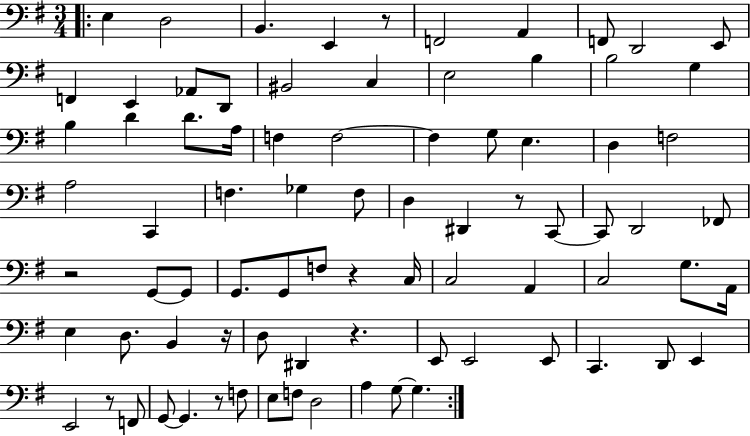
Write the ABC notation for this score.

X:1
T:
M:3/4
L:1/8
K:G clef=bass
|: E,2 D,4 | B,,3 E,,2 z | =F,,4 A,,2 | =F,, D,,4 E,, |
=F,,2 E,,2 _A,, D,, | ^B,,4 C,2 | E,4 B,2 | B,4 G,2 |
B,2 D2 D3/2 A,/2 | =F,2 =F,4- | =F,2 G, E,3 | D,2 =F,4 |
A,4 C,,2 | =F,3 _G,2 =F, | D,2 ^D,,2 z C,,- | C,, D,,4 _F,, |
z4 G,,- G,, | G,,3/2 G,, =F, z2 C,/2 | C,4 A,,2 | C,4 G,3/2 A,,/2 |
E,2 D,3/2 B,,2 z/2 | D, ^D,,2 z3 | E,, E,,4 E,, | C,,3 D,, E,,2 |
E,,4 z =F,, | G,,- G,,3 z =F, | E, =F, D,4 | A,2 G,- G,3 :|